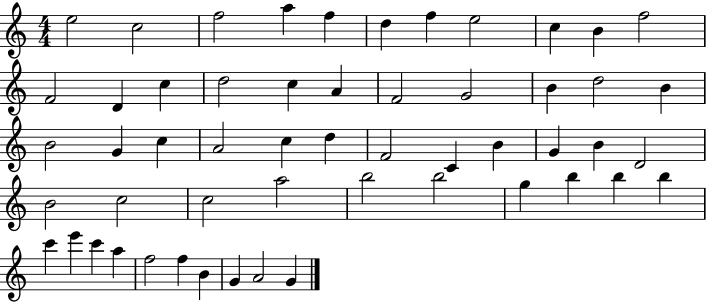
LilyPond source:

{
  \clef treble
  \numericTimeSignature
  \time 4/4
  \key c \major
  e''2 c''2 | f''2 a''4 f''4 | d''4 f''4 e''2 | c''4 b'4 f''2 | \break f'2 d'4 c''4 | d''2 c''4 a'4 | f'2 g'2 | b'4 d''2 b'4 | \break b'2 g'4 c''4 | a'2 c''4 d''4 | f'2 c'4 b'4 | g'4 b'4 d'2 | \break b'2 c''2 | c''2 a''2 | b''2 b''2 | g''4 b''4 b''4 b''4 | \break c'''4 e'''4 c'''4 a''4 | f''2 f''4 b'4 | g'4 a'2 g'4 | \bar "|."
}